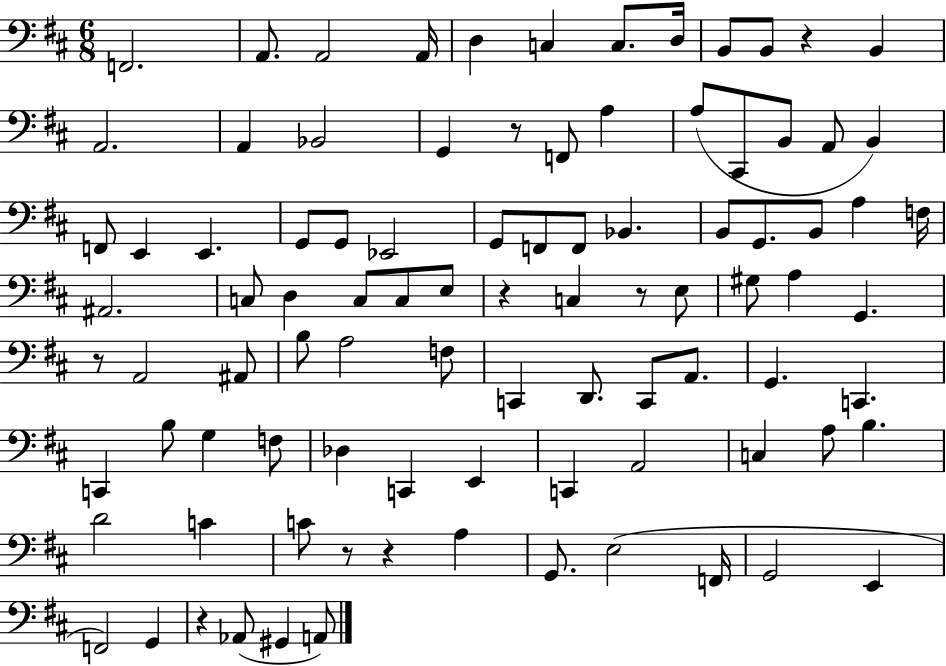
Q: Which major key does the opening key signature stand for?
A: D major